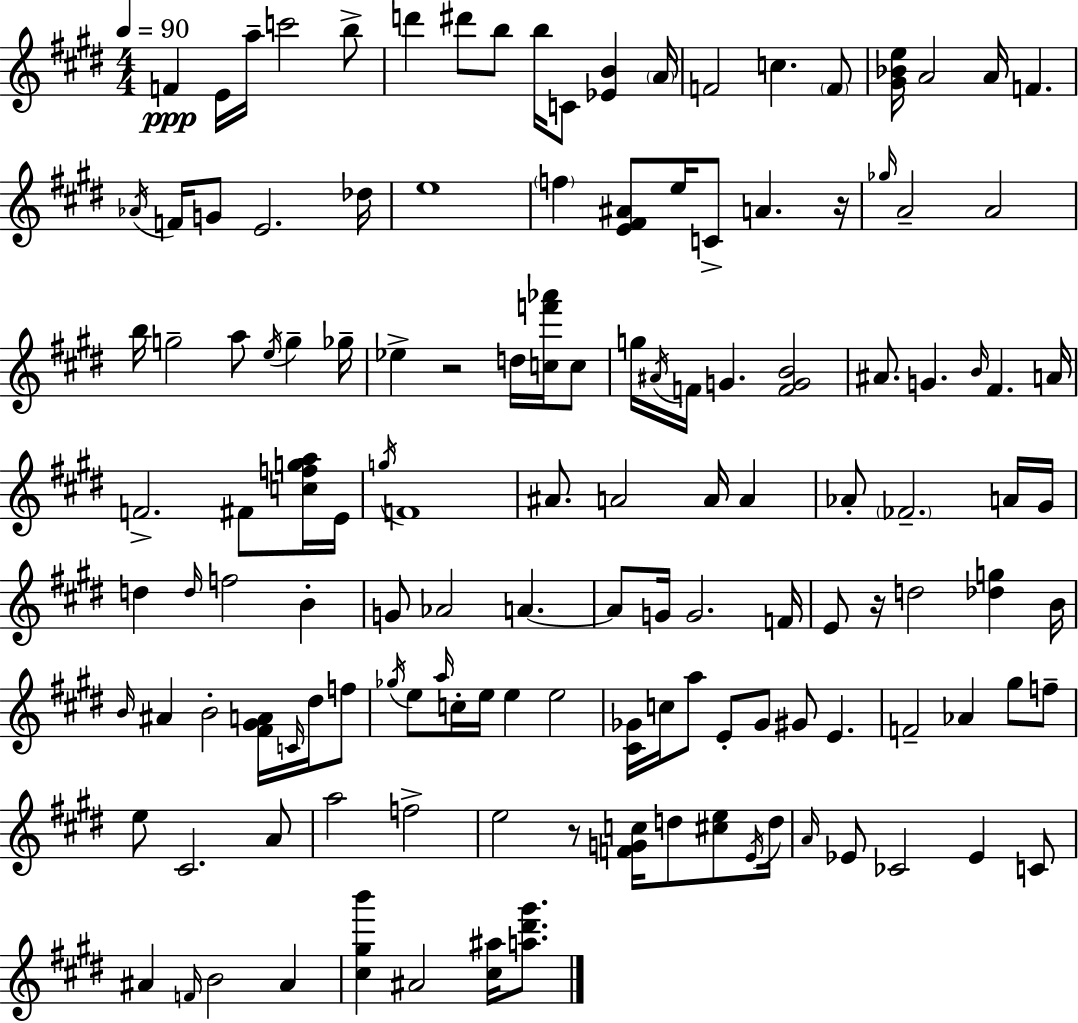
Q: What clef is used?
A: treble